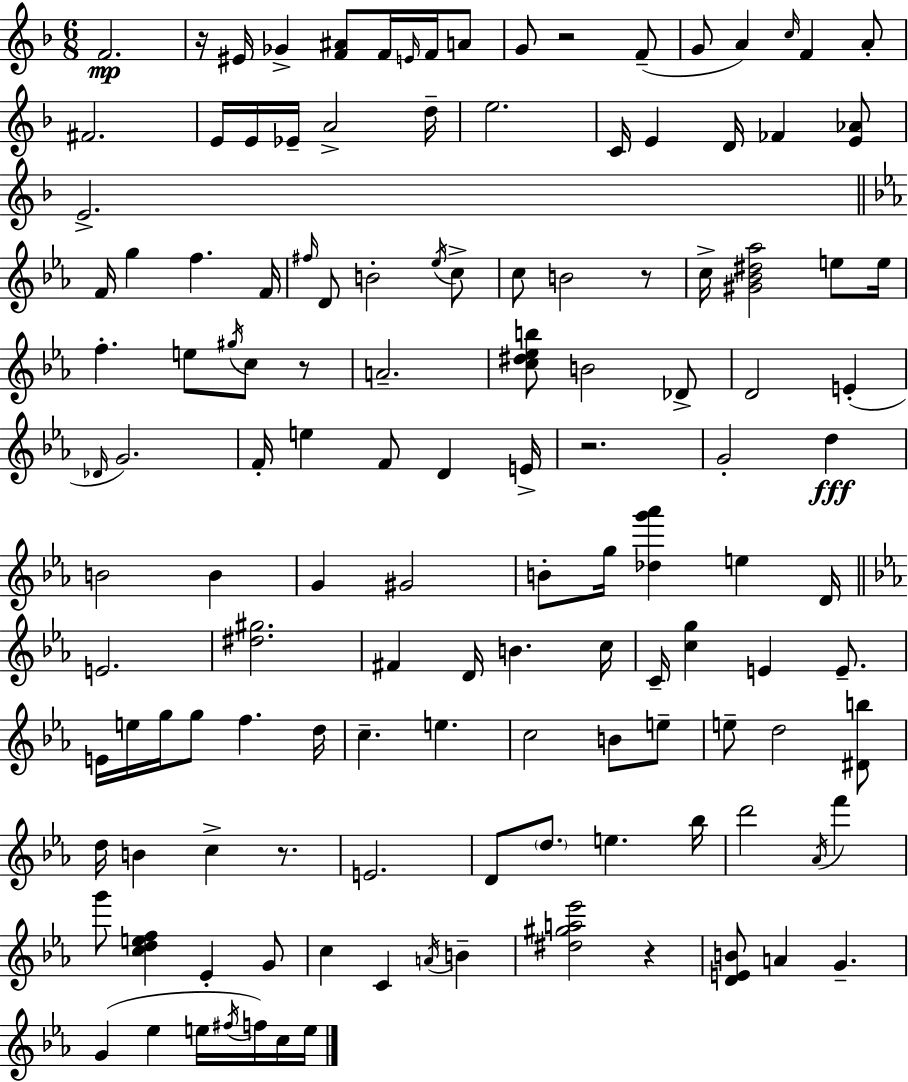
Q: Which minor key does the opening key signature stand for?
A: D minor